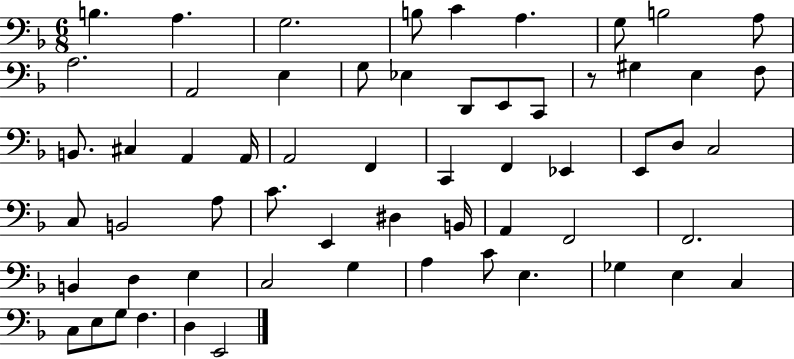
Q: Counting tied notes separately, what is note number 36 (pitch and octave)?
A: C4